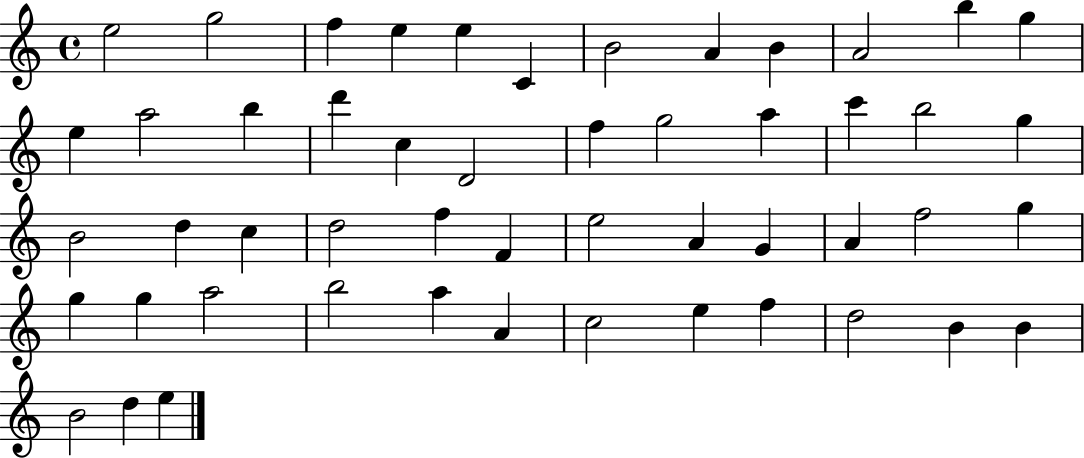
X:1
T:
M:C
L:1/8
K:C
e4 g4 | f2 e2 e2 C2 | B4 A2 B2 | A4 b2 g2 |
e2 a4 b2 | d'2 c2 D4 | f2 g4 a2 | c'2 b4 g2 |
B4 d2 c2 | d4 f2 F2 | e4 A2 G2 | A2 f4 g2 |
g2 g2 a4 | b4 a2 A2 | c4 e2 f2 | d4 B2 B2 |
B4 d2 e2 |]